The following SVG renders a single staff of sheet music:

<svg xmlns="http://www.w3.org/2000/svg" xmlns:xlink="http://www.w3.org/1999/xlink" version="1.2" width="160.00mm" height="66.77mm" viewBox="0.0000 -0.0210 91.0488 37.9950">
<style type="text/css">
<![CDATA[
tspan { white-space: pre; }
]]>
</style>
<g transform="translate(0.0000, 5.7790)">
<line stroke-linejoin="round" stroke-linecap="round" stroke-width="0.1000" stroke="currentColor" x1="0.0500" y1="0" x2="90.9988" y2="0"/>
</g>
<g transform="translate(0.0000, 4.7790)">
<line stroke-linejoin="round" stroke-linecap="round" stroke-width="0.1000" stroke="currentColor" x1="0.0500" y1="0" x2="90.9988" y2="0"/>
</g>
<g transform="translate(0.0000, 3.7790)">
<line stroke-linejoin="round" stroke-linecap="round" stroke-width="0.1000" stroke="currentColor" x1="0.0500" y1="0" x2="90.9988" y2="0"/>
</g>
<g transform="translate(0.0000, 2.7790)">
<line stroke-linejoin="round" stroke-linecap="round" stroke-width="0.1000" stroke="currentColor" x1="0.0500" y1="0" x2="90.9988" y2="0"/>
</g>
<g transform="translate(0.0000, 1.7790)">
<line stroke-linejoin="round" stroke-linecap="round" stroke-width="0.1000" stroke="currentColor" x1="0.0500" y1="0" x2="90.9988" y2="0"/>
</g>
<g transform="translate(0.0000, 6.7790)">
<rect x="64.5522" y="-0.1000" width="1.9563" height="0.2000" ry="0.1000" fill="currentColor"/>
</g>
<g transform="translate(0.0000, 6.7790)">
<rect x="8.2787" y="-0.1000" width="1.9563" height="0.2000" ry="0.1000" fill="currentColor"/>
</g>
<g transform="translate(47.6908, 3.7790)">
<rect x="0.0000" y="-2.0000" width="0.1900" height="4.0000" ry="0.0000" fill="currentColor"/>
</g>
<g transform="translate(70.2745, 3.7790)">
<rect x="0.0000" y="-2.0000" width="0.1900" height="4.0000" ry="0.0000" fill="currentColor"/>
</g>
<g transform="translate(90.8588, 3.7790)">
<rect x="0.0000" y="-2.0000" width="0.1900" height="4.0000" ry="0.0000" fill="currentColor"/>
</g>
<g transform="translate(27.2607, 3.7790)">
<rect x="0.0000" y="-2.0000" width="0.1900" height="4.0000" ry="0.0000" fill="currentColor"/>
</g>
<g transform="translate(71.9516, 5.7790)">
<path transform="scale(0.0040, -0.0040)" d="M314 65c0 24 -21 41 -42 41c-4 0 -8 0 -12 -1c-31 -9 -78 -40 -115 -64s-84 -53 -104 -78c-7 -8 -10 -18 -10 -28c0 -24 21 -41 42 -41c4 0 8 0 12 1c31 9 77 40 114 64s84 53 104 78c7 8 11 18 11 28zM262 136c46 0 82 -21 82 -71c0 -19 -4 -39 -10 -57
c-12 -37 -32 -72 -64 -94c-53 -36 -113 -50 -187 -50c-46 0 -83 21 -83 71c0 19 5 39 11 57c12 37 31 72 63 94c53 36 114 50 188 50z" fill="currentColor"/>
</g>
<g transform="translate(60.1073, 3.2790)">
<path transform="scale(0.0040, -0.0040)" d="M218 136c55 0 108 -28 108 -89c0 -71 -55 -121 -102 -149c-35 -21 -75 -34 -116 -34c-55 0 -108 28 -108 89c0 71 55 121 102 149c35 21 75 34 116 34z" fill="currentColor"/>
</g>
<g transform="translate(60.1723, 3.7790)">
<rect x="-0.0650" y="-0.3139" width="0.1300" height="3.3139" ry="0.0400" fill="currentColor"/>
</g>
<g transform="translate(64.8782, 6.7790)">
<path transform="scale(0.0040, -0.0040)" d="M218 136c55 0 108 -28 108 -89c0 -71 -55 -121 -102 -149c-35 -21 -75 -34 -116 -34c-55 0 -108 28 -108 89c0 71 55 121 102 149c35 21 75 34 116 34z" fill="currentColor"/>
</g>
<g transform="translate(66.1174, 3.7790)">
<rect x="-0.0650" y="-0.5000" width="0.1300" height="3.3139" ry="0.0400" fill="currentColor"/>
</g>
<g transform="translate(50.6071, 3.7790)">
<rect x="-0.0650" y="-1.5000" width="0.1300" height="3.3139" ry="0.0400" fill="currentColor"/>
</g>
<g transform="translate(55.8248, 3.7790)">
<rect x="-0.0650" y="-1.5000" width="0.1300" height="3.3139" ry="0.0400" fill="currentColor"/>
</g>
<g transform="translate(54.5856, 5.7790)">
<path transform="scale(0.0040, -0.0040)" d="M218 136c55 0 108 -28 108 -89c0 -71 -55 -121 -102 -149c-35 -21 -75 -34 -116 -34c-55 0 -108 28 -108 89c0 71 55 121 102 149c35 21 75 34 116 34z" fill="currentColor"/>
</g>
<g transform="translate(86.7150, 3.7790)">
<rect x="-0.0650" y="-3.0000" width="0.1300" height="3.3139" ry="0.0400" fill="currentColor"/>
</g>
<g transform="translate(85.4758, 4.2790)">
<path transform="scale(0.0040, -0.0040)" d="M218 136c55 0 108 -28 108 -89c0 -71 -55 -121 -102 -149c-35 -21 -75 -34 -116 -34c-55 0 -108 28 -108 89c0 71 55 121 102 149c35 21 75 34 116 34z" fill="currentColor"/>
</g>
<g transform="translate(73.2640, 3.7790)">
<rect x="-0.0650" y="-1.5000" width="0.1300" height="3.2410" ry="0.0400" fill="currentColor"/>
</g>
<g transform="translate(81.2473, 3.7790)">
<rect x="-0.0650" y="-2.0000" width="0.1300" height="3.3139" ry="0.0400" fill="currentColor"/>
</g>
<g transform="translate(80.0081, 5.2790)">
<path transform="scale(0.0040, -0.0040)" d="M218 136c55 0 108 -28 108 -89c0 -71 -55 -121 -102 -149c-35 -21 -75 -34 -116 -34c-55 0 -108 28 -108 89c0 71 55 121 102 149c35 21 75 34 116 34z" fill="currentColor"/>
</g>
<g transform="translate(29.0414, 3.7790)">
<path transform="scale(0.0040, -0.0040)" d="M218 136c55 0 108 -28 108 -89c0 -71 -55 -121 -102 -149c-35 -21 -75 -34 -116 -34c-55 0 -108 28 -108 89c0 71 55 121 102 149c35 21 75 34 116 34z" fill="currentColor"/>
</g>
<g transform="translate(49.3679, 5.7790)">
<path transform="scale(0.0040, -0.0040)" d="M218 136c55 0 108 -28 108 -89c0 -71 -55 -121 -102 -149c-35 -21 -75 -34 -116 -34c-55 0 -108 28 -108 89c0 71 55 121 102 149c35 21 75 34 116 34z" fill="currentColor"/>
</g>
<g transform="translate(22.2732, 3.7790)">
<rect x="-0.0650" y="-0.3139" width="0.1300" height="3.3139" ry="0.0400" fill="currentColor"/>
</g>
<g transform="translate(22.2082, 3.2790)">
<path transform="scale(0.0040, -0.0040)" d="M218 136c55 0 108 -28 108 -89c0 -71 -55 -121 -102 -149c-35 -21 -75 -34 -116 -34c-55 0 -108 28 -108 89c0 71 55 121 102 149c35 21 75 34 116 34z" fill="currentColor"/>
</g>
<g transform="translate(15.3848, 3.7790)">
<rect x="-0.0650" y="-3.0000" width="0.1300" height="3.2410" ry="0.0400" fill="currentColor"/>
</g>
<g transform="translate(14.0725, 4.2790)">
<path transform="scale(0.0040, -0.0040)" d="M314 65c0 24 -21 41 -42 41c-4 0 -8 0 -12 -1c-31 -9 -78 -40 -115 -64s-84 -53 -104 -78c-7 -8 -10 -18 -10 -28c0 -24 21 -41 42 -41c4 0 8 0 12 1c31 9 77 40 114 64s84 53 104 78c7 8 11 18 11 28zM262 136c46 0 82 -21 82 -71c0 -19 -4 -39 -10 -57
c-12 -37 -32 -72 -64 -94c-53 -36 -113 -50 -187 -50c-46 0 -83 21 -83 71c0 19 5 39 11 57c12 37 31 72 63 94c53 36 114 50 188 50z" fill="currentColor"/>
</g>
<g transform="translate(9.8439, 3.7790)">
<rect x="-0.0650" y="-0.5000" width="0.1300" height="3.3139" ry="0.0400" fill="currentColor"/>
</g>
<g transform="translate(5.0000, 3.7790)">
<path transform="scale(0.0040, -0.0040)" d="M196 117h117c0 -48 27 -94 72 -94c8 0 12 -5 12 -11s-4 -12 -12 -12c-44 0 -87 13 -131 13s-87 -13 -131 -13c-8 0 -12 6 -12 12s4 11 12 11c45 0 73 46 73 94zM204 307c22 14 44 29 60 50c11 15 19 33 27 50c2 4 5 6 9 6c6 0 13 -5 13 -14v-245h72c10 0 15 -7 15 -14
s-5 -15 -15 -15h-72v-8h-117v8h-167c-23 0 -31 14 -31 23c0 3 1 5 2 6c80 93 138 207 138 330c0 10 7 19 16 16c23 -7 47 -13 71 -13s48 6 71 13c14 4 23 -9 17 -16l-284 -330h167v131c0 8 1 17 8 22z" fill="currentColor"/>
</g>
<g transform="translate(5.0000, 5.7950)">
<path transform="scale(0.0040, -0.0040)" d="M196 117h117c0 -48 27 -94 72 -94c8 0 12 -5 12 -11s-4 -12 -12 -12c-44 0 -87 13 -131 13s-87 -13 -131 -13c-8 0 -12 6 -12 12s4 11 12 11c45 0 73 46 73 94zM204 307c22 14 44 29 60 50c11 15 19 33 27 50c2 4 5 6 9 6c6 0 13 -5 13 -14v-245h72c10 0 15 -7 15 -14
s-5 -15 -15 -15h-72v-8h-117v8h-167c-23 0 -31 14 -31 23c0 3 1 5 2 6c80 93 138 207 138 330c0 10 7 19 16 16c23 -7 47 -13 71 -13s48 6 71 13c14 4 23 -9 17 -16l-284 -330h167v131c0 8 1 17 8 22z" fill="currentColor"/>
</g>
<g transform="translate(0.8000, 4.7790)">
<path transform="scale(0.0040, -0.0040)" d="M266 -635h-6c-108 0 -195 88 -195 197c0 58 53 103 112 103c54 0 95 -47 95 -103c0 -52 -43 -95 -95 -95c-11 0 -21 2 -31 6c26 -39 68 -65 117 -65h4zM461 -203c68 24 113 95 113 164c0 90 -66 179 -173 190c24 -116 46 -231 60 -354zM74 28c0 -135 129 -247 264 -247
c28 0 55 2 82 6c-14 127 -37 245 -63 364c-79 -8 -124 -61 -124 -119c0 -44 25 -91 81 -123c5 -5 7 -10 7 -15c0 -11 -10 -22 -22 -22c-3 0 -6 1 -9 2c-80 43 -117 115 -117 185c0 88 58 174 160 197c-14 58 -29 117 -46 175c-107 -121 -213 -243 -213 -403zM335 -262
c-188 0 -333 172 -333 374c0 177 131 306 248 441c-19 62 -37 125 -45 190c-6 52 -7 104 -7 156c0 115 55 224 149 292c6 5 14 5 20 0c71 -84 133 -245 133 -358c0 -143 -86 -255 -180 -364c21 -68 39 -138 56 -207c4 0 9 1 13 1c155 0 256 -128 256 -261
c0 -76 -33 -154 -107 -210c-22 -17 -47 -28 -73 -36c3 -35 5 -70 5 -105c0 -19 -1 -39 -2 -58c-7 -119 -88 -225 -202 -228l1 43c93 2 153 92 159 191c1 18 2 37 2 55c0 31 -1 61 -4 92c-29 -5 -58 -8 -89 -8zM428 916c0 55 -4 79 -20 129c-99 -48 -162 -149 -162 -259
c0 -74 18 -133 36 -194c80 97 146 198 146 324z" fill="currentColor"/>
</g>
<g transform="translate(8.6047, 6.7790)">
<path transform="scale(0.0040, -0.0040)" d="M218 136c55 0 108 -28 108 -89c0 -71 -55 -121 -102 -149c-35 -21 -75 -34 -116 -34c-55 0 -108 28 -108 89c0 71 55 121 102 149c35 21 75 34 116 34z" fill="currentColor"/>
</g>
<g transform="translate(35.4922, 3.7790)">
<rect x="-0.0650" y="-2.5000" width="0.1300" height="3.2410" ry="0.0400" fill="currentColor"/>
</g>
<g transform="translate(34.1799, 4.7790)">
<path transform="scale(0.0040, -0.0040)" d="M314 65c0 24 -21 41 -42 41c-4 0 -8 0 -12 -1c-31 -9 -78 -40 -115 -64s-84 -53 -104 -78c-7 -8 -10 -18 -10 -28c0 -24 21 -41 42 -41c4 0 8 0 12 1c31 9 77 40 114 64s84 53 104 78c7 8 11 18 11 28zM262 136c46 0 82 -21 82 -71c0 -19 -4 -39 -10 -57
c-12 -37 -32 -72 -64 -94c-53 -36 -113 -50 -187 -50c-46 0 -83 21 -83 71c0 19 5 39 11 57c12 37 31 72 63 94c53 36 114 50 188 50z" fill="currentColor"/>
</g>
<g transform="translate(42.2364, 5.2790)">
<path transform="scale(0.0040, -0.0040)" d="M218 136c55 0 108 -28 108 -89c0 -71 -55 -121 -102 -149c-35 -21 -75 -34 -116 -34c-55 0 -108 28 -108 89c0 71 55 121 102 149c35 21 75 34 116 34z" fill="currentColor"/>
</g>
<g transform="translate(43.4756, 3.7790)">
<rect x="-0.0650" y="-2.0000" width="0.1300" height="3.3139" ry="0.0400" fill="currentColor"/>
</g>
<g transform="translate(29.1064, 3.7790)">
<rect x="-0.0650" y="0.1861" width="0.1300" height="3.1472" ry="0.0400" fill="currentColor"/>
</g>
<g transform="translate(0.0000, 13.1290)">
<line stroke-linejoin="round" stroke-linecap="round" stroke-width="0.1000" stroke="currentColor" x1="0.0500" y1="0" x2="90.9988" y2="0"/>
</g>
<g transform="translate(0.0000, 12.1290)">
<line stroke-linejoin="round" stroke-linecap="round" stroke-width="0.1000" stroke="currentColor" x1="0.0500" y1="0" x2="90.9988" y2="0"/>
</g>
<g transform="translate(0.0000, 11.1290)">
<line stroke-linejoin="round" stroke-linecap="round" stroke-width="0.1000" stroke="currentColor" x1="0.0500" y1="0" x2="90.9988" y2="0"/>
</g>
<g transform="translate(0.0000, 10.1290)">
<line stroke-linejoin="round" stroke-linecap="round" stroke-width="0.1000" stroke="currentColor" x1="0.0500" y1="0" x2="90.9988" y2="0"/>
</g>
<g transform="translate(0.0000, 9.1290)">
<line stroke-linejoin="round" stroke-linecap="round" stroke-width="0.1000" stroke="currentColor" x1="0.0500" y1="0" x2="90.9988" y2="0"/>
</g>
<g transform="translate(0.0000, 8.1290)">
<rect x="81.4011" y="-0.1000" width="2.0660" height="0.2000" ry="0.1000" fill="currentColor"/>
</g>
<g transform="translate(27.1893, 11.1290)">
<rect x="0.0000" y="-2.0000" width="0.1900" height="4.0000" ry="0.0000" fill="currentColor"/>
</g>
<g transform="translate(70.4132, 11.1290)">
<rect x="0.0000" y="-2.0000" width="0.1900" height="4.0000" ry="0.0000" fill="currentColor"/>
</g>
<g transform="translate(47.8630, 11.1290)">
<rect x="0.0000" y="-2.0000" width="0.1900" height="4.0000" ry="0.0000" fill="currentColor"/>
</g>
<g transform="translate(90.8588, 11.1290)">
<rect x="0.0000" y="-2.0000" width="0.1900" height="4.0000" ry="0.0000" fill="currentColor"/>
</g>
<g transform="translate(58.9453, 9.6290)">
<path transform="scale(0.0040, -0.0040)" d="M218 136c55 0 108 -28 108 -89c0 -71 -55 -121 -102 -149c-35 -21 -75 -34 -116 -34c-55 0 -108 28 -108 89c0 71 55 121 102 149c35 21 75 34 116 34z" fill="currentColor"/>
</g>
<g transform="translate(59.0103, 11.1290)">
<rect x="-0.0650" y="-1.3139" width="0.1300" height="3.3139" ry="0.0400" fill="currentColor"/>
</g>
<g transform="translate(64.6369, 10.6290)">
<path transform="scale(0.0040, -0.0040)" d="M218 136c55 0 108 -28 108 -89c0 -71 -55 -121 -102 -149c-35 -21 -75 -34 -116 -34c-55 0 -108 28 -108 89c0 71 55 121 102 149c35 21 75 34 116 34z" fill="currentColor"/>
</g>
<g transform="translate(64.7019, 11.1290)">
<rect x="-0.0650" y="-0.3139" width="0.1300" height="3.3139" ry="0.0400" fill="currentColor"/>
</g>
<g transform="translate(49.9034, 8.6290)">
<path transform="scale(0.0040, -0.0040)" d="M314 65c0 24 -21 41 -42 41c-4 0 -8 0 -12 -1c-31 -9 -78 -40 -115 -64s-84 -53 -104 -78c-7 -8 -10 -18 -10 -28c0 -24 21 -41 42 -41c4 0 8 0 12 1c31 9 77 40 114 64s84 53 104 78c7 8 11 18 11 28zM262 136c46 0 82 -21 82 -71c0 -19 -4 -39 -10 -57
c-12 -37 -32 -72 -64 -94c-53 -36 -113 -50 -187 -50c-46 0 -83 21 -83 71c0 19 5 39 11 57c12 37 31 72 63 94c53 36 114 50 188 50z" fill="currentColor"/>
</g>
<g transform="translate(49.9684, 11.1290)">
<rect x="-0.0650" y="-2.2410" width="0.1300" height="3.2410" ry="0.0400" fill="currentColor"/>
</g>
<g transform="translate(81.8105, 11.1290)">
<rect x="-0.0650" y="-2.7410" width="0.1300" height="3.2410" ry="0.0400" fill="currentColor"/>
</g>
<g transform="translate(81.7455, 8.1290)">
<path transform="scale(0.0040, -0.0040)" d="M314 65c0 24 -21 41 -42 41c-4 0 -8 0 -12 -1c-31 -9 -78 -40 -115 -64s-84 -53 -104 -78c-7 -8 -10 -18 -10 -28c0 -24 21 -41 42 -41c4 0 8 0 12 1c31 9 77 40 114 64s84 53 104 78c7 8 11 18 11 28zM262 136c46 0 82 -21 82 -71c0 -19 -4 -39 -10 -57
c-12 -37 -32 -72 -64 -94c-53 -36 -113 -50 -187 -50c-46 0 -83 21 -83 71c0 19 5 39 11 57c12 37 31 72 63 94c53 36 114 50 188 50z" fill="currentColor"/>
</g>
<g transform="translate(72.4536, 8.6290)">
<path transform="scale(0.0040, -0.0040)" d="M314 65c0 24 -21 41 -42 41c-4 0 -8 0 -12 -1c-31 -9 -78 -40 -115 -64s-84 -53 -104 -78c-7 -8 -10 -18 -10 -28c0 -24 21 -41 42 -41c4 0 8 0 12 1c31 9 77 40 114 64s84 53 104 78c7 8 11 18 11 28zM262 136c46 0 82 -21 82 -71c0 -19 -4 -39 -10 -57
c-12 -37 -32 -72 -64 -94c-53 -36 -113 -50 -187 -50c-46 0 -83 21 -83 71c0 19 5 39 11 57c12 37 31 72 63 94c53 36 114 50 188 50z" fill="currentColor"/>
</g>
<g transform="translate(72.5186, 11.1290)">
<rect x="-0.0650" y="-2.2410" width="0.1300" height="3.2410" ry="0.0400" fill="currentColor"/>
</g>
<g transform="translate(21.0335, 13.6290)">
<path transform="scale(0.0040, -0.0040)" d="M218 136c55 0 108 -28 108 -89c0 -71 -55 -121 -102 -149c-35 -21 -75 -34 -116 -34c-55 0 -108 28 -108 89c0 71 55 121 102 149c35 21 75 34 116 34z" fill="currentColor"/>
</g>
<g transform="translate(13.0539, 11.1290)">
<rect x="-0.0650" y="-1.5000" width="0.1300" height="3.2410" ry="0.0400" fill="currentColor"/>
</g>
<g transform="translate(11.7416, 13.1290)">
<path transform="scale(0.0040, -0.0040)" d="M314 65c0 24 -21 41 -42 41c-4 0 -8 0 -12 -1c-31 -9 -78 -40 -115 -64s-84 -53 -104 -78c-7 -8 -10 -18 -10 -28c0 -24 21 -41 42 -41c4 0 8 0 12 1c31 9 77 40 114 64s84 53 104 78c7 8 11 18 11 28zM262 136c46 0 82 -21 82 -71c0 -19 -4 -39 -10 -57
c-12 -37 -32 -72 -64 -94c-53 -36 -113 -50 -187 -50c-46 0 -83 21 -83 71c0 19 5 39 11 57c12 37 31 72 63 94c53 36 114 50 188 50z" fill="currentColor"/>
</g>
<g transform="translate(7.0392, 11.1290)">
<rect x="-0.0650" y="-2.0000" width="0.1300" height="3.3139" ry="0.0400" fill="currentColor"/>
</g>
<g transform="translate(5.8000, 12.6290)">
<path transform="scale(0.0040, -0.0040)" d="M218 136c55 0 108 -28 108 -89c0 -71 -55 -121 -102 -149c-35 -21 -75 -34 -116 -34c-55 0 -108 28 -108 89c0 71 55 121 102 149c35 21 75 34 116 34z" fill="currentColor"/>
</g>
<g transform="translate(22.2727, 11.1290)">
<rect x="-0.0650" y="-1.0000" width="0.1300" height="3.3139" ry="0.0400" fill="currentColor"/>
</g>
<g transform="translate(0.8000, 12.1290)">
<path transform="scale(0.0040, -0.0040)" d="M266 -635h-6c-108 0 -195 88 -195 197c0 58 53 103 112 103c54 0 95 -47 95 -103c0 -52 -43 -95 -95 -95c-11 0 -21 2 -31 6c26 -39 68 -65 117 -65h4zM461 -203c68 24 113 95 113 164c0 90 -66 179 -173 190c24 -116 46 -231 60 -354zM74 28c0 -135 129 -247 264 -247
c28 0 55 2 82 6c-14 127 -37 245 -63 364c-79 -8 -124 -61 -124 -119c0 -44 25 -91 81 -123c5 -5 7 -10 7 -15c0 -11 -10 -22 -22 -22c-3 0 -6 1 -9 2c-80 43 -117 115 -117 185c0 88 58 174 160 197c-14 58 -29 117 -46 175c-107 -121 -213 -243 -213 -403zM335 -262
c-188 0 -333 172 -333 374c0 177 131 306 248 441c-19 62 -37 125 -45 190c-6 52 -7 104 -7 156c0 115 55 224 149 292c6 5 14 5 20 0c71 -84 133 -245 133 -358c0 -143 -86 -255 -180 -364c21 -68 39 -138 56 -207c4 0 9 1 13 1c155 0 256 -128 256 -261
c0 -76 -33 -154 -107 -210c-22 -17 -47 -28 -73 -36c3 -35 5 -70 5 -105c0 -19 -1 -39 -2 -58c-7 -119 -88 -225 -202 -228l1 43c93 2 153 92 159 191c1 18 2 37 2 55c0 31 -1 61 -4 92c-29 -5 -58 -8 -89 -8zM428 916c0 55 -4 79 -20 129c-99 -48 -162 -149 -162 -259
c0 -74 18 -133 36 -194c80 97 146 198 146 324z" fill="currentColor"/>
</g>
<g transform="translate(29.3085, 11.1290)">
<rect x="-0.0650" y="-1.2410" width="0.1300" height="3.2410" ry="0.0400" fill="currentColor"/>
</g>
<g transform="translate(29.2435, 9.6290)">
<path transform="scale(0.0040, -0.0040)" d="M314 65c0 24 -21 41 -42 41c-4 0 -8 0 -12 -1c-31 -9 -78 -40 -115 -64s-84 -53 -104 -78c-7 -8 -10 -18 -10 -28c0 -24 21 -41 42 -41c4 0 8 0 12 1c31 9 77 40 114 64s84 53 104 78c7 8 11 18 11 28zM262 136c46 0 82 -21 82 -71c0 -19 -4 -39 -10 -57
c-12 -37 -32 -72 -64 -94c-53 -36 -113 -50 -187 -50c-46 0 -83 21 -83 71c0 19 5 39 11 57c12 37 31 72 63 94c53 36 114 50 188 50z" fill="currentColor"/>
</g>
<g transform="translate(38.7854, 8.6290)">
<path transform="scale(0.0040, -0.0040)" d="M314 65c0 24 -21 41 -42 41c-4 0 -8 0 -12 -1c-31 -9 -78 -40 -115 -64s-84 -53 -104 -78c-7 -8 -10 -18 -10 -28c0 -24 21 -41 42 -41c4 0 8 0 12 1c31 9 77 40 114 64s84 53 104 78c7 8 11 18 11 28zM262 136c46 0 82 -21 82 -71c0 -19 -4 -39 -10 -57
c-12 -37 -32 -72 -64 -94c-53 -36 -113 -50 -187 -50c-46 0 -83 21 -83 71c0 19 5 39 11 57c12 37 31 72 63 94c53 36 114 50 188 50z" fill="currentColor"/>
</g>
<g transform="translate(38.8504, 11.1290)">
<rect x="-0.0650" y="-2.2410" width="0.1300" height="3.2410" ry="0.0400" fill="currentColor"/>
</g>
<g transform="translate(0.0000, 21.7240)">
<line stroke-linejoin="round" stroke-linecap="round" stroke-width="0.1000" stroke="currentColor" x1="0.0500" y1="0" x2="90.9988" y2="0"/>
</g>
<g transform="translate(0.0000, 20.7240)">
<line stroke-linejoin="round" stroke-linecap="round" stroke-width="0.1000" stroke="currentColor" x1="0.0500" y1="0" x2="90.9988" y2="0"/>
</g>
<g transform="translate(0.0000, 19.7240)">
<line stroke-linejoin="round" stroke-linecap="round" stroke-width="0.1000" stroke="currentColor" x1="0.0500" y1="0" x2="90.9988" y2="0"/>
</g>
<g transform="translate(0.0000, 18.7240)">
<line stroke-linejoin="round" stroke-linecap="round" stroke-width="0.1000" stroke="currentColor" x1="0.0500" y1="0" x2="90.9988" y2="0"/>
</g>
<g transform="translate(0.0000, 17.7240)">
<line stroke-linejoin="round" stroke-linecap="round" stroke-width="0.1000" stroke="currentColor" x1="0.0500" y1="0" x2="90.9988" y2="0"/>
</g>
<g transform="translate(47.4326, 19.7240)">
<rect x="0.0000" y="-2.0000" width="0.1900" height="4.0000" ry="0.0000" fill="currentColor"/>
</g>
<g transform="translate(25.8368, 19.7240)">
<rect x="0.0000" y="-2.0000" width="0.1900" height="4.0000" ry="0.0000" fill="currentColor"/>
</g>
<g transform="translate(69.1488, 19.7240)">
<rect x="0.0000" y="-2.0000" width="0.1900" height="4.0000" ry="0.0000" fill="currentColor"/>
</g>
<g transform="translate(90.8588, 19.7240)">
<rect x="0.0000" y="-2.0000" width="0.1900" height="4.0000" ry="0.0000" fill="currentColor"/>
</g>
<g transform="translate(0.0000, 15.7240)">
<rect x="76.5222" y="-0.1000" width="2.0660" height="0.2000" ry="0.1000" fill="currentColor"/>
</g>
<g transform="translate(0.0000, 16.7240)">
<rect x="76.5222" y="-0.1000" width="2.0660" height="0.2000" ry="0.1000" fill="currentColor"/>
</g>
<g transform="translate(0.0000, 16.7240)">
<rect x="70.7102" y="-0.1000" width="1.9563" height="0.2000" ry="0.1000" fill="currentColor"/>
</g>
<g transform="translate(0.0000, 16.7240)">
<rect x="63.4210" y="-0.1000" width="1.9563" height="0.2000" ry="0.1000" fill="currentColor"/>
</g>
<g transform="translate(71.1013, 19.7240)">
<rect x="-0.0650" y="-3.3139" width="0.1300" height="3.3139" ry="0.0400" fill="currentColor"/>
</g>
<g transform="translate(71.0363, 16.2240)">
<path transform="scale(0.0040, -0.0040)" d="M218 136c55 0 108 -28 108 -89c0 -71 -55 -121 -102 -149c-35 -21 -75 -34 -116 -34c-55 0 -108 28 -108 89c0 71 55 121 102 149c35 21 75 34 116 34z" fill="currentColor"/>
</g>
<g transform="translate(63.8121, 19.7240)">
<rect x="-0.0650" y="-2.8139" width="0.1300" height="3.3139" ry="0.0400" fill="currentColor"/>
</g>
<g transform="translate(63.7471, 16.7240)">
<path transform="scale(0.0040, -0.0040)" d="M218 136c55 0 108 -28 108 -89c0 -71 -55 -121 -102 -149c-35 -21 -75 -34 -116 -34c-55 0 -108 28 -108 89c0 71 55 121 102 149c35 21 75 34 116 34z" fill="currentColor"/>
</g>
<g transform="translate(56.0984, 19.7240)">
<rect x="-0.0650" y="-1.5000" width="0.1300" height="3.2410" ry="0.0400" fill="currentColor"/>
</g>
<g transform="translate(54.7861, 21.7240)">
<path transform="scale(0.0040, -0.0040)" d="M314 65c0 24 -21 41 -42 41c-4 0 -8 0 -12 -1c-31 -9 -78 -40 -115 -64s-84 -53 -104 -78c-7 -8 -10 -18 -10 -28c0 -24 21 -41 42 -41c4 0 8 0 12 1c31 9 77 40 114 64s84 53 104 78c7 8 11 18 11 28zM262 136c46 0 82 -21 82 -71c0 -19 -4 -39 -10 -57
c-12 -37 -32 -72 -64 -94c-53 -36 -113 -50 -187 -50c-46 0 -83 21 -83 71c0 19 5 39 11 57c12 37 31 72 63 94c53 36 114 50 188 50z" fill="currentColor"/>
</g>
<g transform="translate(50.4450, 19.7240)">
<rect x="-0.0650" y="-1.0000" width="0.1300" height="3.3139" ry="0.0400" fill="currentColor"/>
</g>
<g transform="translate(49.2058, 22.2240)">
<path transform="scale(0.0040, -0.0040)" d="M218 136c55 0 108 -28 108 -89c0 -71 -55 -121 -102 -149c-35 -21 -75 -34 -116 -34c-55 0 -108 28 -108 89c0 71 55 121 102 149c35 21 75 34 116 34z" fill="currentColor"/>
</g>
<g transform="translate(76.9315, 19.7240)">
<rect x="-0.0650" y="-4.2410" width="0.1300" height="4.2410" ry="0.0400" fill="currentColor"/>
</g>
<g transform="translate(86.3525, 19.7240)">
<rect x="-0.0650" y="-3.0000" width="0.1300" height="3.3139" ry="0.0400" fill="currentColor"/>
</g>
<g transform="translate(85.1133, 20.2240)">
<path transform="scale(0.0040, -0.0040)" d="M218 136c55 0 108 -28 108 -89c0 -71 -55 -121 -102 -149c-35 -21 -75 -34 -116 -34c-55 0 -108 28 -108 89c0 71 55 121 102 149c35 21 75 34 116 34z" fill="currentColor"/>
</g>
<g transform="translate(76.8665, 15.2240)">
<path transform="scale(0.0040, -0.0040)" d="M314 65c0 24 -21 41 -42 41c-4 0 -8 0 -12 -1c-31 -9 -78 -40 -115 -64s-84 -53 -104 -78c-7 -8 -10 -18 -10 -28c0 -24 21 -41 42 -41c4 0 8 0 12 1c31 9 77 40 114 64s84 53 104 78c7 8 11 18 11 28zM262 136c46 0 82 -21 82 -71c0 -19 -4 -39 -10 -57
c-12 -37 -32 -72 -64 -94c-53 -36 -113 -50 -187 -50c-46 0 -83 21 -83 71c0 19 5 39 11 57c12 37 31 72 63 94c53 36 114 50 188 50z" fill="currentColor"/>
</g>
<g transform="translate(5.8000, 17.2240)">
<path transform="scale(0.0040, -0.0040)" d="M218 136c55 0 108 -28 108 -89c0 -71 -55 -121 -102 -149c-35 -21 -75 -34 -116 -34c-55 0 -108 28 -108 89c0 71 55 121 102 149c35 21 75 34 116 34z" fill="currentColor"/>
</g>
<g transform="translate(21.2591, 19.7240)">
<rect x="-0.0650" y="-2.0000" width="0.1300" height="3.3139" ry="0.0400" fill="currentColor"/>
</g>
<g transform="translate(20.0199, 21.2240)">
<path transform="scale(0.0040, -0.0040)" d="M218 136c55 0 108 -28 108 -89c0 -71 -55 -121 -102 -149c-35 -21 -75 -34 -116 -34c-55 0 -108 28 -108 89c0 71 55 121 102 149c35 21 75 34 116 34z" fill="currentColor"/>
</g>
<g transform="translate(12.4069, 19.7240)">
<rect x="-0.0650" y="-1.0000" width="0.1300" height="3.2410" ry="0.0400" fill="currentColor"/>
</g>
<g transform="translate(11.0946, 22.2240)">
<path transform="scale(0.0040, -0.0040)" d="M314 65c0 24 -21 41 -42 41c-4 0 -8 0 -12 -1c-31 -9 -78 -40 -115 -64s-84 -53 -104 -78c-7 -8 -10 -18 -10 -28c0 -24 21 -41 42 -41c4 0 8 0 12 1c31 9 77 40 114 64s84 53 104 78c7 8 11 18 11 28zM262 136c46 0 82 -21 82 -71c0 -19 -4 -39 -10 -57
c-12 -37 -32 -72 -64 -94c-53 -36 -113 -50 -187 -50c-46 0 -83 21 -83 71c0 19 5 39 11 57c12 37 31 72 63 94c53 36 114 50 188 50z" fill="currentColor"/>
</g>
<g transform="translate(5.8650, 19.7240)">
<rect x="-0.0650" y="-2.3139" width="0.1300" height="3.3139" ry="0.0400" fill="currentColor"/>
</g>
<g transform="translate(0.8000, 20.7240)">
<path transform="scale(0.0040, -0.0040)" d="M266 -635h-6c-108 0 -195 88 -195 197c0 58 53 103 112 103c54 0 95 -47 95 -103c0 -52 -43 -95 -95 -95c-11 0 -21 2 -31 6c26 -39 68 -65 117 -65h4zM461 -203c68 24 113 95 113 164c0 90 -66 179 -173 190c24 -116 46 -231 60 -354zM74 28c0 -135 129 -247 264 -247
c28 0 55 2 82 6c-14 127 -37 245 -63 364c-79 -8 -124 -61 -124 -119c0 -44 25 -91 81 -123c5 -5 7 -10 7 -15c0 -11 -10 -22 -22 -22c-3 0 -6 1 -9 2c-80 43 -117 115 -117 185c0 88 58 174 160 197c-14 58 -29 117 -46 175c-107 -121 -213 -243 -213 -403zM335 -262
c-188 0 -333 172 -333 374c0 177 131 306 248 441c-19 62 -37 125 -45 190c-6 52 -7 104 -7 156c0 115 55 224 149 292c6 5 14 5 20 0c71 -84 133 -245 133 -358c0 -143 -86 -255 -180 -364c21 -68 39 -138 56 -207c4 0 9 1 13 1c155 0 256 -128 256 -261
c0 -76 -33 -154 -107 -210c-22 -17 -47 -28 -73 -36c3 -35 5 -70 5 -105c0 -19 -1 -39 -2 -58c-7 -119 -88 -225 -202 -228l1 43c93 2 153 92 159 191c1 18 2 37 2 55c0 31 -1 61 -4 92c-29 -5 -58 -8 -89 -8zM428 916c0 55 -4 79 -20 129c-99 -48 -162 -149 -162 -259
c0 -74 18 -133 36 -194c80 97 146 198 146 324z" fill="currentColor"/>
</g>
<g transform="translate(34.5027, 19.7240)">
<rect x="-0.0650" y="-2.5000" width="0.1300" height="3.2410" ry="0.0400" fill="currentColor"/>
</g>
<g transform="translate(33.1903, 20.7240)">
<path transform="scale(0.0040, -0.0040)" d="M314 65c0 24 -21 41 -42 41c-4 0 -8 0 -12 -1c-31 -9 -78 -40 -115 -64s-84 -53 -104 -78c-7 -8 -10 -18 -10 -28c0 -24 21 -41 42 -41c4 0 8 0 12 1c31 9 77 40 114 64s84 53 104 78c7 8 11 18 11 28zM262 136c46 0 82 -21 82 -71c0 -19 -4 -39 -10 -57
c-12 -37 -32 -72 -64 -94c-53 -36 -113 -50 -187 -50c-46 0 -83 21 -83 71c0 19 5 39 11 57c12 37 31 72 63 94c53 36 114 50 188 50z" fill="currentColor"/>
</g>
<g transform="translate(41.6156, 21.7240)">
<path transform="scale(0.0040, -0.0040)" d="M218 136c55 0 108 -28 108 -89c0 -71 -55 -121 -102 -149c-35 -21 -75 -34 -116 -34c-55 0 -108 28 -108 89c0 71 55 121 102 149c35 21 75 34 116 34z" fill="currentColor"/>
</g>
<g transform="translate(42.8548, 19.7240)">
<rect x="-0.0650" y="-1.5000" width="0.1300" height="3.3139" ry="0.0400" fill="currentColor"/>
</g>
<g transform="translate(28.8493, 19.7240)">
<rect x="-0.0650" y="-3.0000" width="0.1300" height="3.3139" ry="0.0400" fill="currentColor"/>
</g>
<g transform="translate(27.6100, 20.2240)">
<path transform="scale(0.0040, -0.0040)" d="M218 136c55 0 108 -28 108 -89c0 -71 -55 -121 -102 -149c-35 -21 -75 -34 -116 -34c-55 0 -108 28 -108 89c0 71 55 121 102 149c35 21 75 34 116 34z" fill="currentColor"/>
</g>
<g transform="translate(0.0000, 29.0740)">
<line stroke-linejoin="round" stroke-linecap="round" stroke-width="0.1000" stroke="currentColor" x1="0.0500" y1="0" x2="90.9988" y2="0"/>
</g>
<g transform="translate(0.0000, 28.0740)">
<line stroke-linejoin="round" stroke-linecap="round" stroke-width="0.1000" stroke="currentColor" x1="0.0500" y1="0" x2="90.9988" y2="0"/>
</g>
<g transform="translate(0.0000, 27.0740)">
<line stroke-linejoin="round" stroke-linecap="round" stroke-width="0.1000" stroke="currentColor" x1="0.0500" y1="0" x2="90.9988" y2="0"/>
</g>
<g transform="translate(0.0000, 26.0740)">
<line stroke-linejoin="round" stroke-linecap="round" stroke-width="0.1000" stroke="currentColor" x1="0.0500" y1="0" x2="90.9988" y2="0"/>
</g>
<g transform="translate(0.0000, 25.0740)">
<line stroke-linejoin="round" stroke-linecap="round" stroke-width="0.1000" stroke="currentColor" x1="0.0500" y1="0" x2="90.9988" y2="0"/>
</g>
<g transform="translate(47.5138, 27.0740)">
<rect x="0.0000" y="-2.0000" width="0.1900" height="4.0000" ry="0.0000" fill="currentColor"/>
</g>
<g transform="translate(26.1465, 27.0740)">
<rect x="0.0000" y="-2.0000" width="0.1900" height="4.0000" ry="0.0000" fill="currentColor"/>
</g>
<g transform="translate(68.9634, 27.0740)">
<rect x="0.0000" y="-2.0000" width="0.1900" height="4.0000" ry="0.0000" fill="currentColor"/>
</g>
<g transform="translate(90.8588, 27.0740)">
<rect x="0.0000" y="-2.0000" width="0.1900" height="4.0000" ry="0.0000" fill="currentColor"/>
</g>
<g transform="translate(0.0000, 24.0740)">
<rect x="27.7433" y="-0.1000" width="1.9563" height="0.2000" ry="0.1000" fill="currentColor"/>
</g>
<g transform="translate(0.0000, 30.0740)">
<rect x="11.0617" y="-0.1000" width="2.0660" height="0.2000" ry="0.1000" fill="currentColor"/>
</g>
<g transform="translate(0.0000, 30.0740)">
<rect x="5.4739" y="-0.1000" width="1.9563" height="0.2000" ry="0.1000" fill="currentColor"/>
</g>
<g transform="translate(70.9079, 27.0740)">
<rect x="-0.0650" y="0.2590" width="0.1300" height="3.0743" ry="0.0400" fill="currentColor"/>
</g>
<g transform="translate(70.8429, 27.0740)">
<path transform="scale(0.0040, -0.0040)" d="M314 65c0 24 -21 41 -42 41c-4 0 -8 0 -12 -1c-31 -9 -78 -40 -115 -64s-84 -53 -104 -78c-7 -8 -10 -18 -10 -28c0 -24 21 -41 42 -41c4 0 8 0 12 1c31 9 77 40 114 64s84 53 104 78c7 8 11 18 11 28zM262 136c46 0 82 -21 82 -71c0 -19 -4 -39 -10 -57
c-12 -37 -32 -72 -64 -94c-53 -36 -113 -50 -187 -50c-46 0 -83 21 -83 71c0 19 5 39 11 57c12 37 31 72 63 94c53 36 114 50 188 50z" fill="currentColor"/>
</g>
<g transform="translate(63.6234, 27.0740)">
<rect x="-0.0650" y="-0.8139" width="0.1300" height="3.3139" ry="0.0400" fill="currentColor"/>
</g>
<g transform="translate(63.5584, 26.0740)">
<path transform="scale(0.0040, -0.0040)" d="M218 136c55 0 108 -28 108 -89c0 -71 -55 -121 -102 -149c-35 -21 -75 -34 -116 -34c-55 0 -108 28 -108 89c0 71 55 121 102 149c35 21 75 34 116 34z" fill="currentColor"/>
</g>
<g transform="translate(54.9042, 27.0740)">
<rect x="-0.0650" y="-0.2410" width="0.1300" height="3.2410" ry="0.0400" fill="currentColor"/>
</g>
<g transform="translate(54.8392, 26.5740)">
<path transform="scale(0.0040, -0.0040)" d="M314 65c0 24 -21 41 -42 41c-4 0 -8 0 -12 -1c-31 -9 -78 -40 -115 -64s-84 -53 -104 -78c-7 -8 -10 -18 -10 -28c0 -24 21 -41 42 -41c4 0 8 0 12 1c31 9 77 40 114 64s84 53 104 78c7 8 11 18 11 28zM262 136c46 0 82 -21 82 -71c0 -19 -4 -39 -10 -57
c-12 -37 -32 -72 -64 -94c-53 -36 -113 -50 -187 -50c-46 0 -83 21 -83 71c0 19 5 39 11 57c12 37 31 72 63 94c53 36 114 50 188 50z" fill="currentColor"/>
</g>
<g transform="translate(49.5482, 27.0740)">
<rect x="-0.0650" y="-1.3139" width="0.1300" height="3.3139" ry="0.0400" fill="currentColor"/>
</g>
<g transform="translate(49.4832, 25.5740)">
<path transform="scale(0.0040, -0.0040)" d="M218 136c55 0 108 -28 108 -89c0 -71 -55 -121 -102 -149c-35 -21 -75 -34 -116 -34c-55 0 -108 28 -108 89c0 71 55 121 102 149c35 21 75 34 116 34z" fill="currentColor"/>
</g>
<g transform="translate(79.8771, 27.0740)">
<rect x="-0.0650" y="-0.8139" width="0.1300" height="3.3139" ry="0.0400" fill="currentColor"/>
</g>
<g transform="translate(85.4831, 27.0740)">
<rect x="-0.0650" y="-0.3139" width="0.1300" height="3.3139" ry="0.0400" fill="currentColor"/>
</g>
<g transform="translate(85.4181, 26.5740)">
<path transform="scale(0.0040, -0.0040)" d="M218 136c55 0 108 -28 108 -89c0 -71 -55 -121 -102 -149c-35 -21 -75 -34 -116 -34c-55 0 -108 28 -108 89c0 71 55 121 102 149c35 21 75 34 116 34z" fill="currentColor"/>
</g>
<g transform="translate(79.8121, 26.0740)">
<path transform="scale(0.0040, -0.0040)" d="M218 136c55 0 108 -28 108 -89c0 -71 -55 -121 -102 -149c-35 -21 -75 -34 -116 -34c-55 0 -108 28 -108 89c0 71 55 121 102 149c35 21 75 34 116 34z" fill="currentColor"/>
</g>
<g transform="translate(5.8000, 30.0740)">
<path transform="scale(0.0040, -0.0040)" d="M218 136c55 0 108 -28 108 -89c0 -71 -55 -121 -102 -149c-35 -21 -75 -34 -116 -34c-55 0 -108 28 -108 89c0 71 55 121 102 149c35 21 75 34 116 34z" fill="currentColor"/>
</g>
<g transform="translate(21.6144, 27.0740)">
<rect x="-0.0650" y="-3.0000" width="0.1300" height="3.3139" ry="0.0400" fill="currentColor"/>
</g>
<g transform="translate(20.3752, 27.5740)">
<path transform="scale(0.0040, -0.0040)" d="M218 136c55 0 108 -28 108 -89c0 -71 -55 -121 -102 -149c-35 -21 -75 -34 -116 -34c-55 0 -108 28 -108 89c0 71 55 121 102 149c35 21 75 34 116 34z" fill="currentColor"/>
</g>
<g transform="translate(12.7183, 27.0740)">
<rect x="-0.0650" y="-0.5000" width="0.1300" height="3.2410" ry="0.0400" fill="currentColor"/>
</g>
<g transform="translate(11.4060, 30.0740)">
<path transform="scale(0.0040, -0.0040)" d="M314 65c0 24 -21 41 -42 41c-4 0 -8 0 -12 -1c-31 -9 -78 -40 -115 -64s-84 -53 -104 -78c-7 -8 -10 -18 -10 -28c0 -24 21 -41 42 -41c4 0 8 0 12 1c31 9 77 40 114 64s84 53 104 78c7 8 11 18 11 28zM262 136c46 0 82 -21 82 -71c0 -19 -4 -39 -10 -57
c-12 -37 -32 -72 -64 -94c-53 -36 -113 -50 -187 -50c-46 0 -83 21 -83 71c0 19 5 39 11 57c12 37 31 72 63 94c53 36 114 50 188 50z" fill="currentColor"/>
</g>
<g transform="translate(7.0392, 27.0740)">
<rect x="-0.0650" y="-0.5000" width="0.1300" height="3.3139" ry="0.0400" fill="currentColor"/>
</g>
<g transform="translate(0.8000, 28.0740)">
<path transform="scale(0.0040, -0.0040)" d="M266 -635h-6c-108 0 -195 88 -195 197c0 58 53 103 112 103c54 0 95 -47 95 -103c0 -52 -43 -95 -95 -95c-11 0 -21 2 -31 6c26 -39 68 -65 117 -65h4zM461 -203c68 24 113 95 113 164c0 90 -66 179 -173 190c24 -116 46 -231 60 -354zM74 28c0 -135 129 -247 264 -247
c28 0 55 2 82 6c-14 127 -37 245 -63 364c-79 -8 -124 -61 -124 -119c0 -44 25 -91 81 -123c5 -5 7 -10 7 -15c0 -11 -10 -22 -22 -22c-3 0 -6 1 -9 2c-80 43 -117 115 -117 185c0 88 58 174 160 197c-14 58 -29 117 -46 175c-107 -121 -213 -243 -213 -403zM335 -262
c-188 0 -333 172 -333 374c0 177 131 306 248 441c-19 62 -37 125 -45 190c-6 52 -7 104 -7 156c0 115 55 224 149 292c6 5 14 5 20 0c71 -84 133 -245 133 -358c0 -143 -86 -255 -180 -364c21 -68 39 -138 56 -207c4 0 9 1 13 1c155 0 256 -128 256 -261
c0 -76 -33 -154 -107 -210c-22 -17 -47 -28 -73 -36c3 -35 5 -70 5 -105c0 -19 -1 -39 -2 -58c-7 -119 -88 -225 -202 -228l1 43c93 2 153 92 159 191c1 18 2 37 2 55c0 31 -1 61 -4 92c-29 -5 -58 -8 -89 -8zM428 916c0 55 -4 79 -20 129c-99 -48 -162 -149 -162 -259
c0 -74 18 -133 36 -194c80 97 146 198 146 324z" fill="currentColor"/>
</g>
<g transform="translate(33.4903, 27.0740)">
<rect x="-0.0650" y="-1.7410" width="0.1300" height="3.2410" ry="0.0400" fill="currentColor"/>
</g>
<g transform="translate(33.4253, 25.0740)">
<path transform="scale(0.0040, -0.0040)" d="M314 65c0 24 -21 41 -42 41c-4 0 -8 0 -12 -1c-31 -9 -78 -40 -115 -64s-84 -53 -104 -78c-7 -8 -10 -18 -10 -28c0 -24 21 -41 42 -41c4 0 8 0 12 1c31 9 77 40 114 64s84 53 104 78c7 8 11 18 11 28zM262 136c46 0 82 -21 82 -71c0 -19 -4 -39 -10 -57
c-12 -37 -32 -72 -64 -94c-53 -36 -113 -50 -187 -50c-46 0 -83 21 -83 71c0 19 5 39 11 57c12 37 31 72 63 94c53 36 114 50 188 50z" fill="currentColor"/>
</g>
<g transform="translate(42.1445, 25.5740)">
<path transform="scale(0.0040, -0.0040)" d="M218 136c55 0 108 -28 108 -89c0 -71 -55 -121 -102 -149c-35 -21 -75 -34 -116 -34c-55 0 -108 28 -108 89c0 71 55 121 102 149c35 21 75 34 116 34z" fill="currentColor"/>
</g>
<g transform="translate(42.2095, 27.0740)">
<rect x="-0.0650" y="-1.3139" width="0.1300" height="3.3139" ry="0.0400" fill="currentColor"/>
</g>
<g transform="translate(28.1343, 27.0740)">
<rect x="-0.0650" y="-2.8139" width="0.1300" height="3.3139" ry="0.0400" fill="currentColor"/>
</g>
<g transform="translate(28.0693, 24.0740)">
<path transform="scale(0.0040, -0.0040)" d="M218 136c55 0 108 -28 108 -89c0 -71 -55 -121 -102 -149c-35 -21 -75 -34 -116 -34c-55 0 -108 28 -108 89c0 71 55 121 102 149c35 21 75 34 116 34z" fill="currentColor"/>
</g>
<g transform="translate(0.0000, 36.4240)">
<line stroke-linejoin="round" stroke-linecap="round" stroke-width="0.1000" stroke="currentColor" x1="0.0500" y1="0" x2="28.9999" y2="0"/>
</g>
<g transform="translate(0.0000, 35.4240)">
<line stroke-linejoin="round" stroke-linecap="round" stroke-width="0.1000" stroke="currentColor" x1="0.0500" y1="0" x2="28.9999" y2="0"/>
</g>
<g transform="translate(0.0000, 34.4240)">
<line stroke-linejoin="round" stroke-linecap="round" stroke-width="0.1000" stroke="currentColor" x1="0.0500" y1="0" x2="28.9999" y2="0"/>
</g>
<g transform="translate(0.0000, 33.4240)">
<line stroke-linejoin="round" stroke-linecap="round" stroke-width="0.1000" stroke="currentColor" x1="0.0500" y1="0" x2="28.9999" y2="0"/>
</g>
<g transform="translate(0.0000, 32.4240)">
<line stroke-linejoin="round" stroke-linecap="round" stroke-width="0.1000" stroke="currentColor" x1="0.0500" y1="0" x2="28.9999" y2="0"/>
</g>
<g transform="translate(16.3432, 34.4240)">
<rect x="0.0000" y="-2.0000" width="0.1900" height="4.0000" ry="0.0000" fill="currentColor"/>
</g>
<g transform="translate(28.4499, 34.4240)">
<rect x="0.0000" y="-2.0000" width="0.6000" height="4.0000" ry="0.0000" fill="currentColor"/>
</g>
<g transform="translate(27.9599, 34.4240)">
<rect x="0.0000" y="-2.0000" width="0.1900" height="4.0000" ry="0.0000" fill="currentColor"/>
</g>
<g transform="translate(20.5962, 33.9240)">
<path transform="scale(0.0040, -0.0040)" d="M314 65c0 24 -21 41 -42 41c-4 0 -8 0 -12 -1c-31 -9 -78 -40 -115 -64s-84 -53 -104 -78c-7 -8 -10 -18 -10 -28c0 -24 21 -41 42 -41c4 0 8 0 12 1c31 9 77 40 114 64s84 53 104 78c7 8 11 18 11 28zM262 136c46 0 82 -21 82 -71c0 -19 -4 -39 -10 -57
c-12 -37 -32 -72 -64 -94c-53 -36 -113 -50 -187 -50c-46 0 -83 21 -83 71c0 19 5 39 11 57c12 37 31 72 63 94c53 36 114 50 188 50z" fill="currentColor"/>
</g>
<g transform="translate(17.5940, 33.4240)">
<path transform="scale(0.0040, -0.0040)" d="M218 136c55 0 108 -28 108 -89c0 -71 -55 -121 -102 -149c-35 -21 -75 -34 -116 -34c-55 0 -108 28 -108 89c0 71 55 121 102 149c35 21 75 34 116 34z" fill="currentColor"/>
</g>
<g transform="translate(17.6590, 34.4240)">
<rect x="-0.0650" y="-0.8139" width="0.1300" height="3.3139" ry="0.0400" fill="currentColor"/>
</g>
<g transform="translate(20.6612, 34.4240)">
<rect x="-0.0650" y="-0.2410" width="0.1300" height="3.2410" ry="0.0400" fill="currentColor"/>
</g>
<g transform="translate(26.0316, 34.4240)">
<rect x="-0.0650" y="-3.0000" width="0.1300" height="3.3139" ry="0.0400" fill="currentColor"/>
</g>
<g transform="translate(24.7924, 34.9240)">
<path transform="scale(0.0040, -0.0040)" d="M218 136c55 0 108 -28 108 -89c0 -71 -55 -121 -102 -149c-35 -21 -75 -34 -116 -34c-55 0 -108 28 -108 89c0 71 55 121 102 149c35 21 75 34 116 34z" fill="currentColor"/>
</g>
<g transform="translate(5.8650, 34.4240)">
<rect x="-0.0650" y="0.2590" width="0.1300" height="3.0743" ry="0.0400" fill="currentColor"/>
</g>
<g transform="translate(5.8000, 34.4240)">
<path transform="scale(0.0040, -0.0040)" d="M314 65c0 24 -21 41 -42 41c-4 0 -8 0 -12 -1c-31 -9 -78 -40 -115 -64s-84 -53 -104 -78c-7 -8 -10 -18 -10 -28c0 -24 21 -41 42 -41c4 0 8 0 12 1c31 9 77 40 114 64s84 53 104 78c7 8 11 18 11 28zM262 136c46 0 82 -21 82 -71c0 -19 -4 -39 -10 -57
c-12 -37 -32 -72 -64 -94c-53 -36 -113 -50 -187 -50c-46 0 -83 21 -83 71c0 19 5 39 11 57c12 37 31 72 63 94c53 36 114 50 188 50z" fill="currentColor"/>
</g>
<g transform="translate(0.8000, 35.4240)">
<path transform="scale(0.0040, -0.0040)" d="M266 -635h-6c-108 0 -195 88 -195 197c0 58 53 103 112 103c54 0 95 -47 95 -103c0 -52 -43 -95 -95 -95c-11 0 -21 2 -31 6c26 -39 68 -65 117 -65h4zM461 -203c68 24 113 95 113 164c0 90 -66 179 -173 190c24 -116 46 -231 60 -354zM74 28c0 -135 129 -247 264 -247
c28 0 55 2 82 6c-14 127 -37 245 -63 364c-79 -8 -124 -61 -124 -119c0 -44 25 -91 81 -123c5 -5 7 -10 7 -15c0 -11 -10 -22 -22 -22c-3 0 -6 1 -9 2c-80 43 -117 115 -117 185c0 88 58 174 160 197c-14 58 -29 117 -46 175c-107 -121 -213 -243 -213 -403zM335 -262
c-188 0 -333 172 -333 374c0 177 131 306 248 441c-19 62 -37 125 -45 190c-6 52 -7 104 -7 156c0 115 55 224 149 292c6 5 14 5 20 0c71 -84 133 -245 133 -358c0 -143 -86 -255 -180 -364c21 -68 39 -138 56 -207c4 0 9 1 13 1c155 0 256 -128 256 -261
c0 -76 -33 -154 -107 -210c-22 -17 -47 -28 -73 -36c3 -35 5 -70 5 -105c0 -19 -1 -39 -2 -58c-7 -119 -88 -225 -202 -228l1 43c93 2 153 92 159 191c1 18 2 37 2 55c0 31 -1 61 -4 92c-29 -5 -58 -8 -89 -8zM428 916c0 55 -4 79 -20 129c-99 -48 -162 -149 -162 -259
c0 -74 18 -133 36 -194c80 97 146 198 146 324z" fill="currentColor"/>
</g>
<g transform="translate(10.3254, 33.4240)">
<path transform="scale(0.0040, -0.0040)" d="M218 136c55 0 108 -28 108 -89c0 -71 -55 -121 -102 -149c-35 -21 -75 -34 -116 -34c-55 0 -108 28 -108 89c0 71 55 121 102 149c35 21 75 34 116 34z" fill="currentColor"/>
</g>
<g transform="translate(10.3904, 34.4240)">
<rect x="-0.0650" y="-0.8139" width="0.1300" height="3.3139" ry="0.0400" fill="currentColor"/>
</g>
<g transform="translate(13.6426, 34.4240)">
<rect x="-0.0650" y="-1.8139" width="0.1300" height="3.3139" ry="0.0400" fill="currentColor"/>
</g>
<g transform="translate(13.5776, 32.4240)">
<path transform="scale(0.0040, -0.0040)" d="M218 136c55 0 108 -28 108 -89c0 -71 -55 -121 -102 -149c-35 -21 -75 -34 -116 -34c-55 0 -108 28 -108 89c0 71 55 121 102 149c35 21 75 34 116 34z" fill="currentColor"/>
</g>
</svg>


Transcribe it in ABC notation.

X:1
T:
M:4/4
L:1/8
K:C
C2 A4 c2 | B2 G4 F2 | E2 E2 c2 C2 | E4 F2 A2 |
F2 E4 D2 | e4 g4 | g4 e2 c2 | g4 a4 |
g2 D4 F2 | A2 G4 E2 | D2 E4 a2 | b2 d'4 A2 |
C2 C4 A2 | a2 f4 e2 | e2 c4 d2 | B4 d2 c2 |
B4 d2 f2 | d2 c4 A2 |]